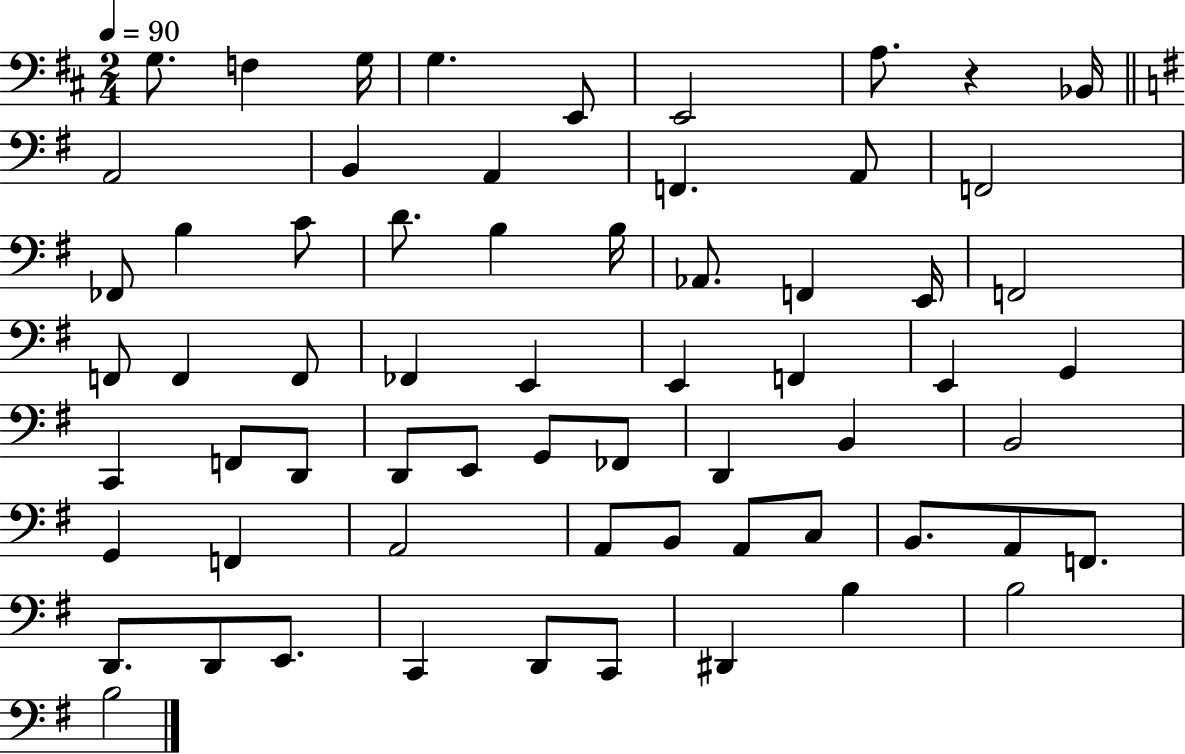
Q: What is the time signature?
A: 2/4